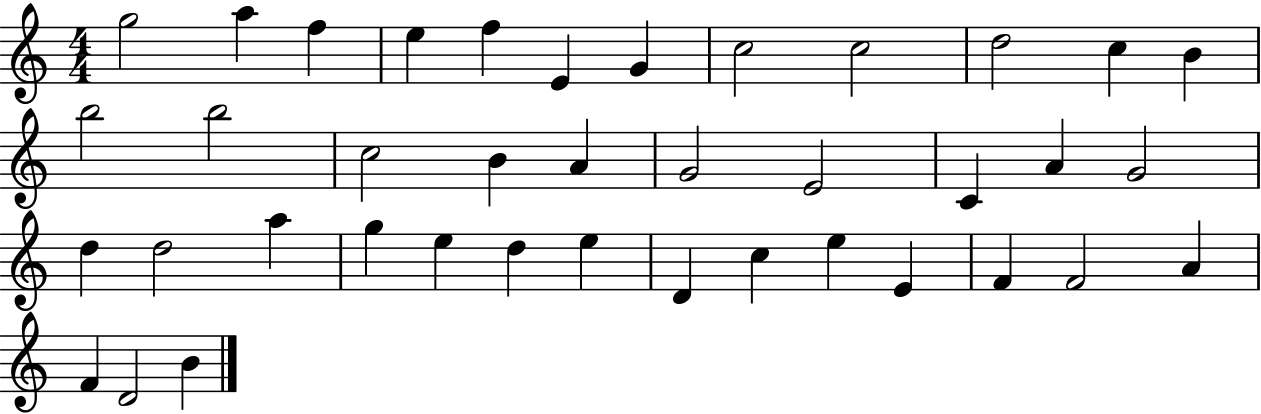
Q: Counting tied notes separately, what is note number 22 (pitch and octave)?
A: G4